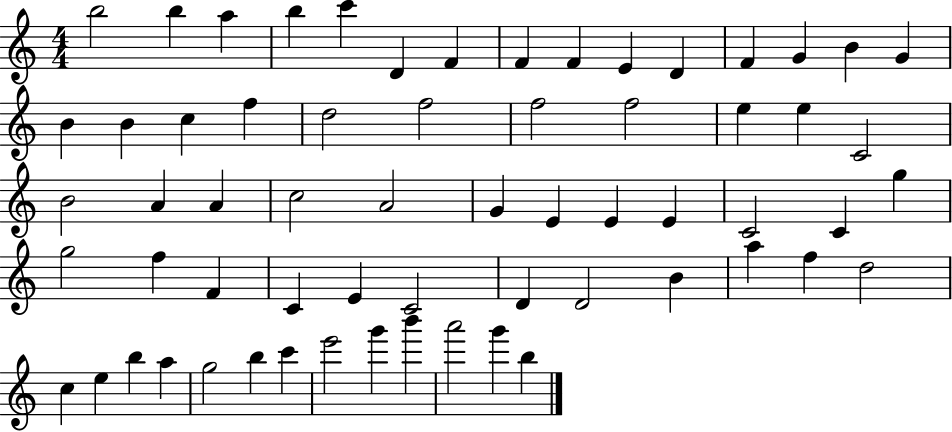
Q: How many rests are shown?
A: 0